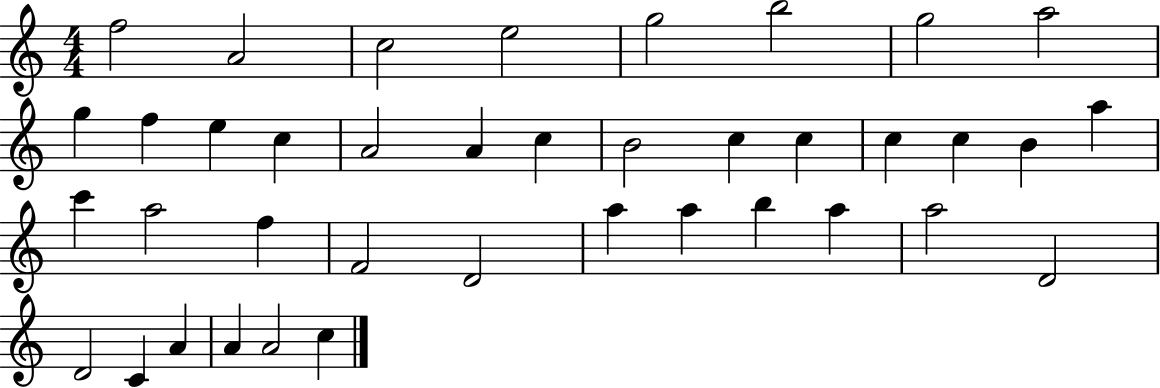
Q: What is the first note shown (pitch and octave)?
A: F5